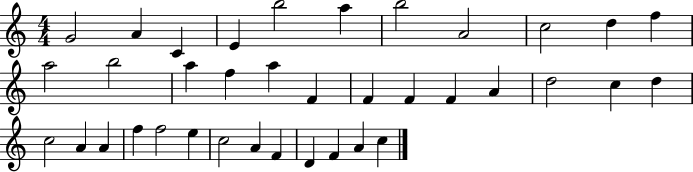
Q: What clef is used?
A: treble